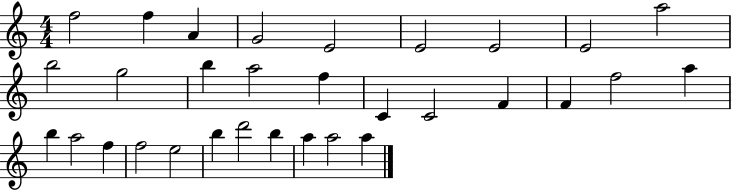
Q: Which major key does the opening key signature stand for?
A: C major